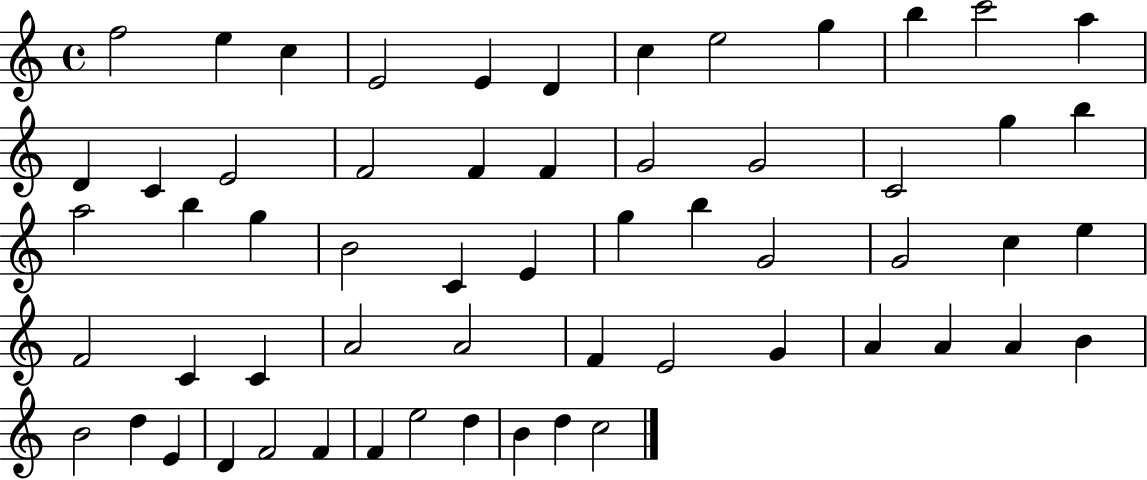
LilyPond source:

{
  \clef treble
  \time 4/4
  \defaultTimeSignature
  \key c \major
  f''2 e''4 c''4 | e'2 e'4 d'4 | c''4 e''2 g''4 | b''4 c'''2 a''4 | \break d'4 c'4 e'2 | f'2 f'4 f'4 | g'2 g'2 | c'2 g''4 b''4 | \break a''2 b''4 g''4 | b'2 c'4 e'4 | g''4 b''4 g'2 | g'2 c''4 e''4 | \break f'2 c'4 c'4 | a'2 a'2 | f'4 e'2 g'4 | a'4 a'4 a'4 b'4 | \break b'2 d''4 e'4 | d'4 f'2 f'4 | f'4 e''2 d''4 | b'4 d''4 c''2 | \break \bar "|."
}